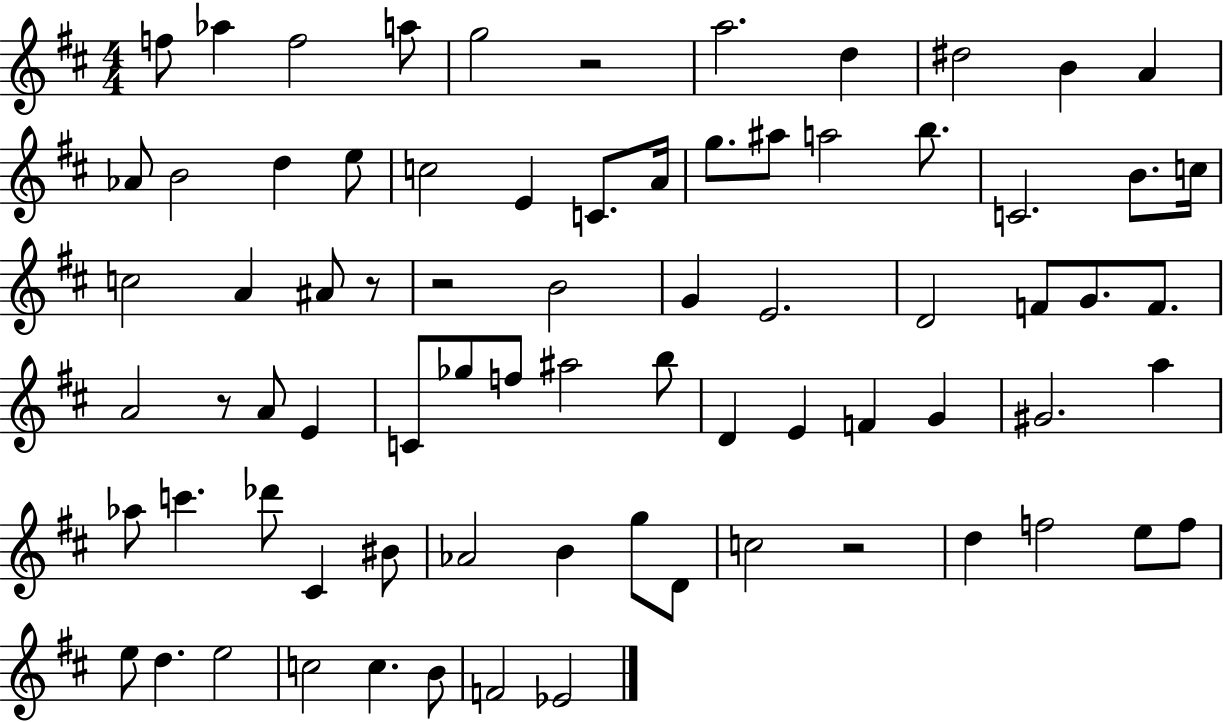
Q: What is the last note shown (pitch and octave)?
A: Eb4